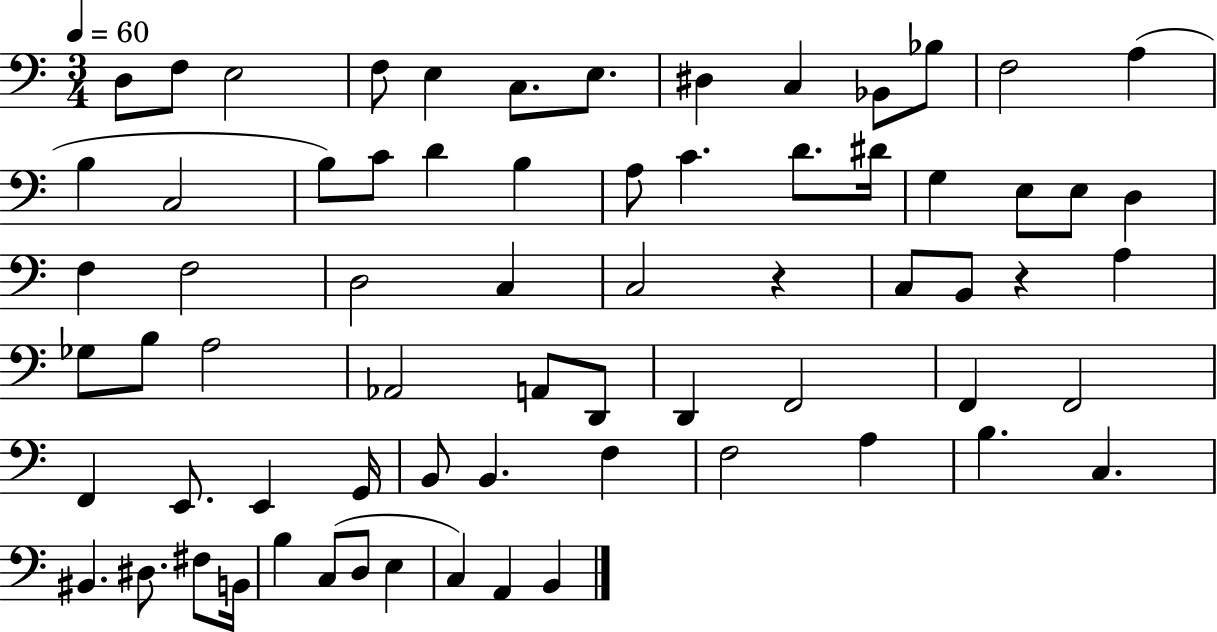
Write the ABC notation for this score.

X:1
T:
M:3/4
L:1/8
Q:1/4=60
K:C clef=bass
D, F, E,4 | F, E,2 C,3/2 E,3/2 | ^D,2 C,2 _B,, _B, | F,4 (A,2 |
B,2 C,4 | B,) C D2 B,2 | A, C3 D3/2 ^D/2 | G,2 E, E, D,2 |
F,2 F,4 | D,4 C,2 | C,4 z2 | C, B,, z2 A,2 |
_G, B, A,4 | _A,,4 =A,, D,, | D,,2 F,,4 | F,,2 F,,4 |
F,,2 E,,3/2 E,,2 G,,/2 | B,, B,,3 F,2 | F,4 A,2 | B,3 C,3 |
^B,,3 ^D,3/2 ^F, =B,,/2 | B,2 (C, D, E,2 | C,2) A,,2 B,,2 |]